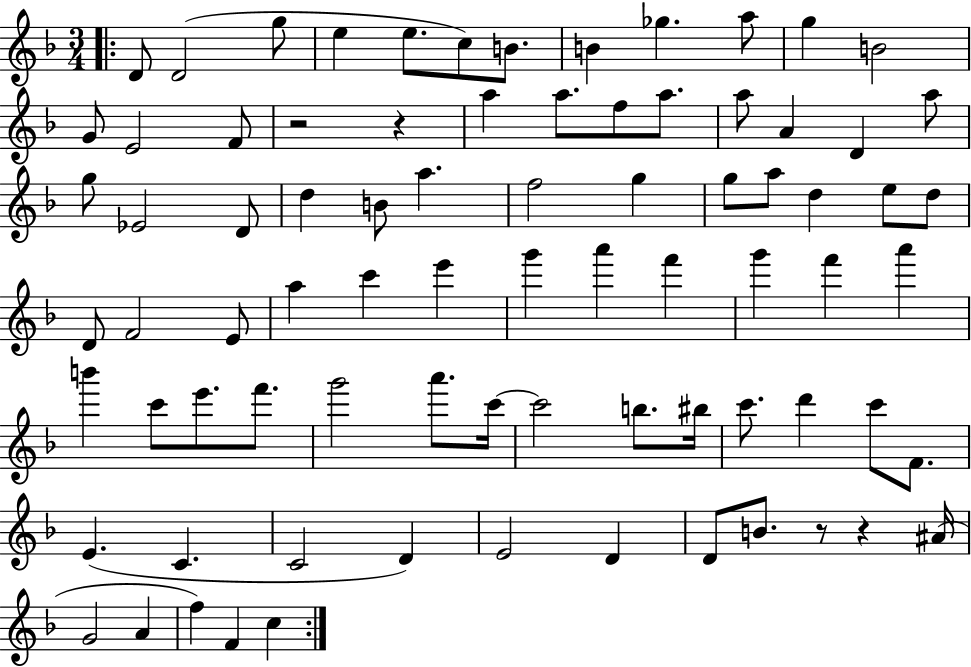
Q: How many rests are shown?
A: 4